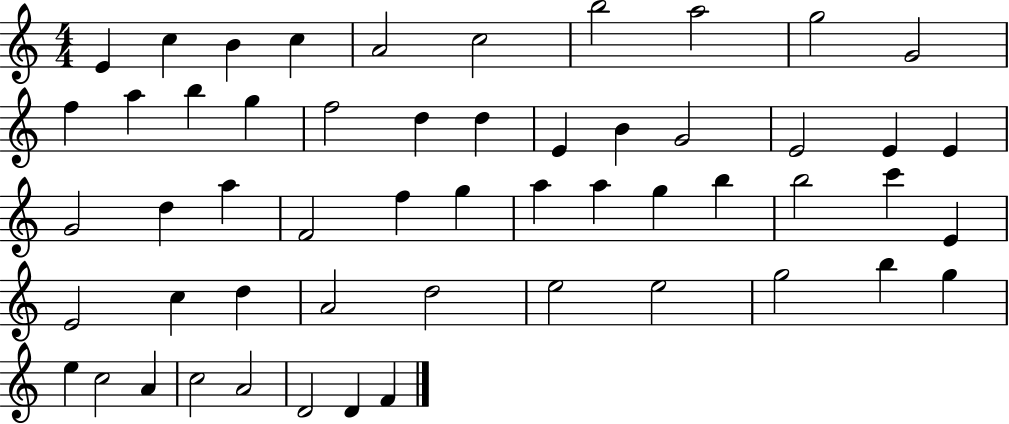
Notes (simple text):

E4/q C5/q B4/q C5/q A4/h C5/h B5/h A5/h G5/h G4/h F5/q A5/q B5/q G5/q F5/h D5/q D5/q E4/q B4/q G4/h E4/h E4/q E4/q G4/h D5/q A5/q F4/h F5/q G5/q A5/q A5/q G5/q B5/q B5/h C6/q E4/q E4/h C5/q D5/q A4/h D5/h E5/h E5/h G5/h B5/q G5/q E5/q C5/h A4/q C5/h A4/h D4/h D4/q F4/q